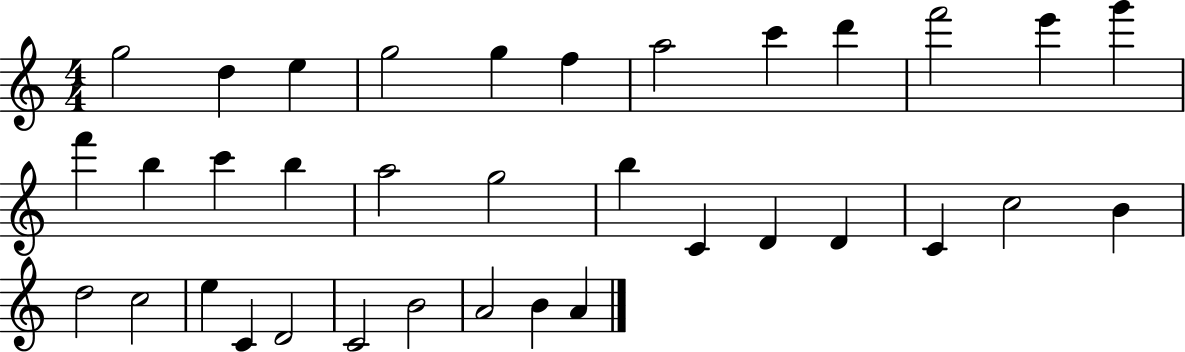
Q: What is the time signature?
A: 4/4